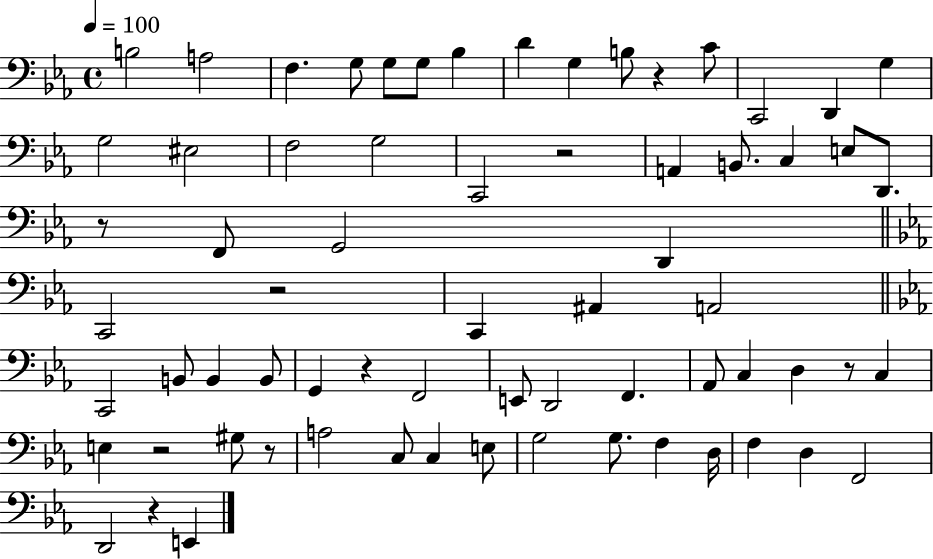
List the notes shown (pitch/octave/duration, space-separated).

B3/h A3/h F3/q. G3/e G3/e G3/e Bb3/q D4/q G3/q B3/e R/q C4/e C2/h D2/q G3/q G3/h E#3/h F3/h G3/h C2/h R/h A2/q B2/e. C3/q E3/e D2/e. R/e F2/e G2/h D2/q C2/h R/h C2/q A#2/q A2/h C2/h B2/e B2/q B2/e G2/q R/q F2/h E2/e D2/h F2/q. Ab2/e C3/q D3/q R/e C3/q E3/q R/h G#3/e R/e A3/h C3/e C3/q E3/e G3/h G3/e. F3/q D3/s F3/q D3/q F2/h D2/h R/q E2/q